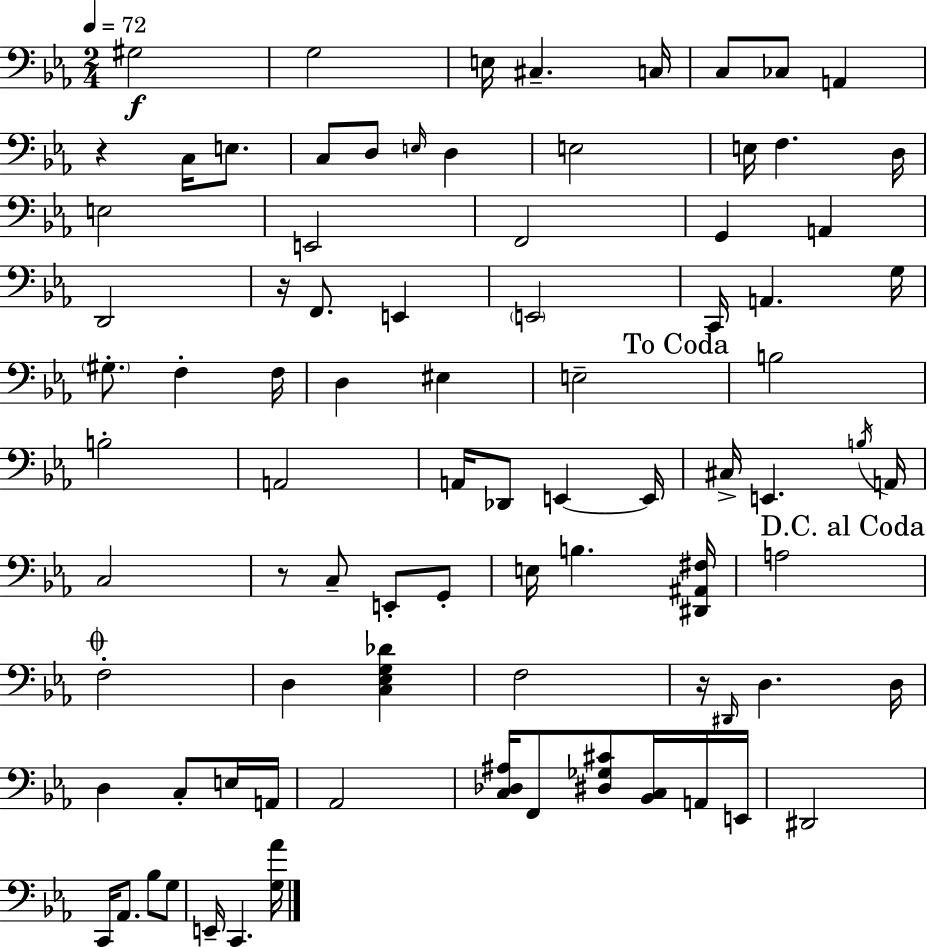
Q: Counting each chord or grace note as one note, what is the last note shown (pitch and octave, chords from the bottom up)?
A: [G3,Ab4]